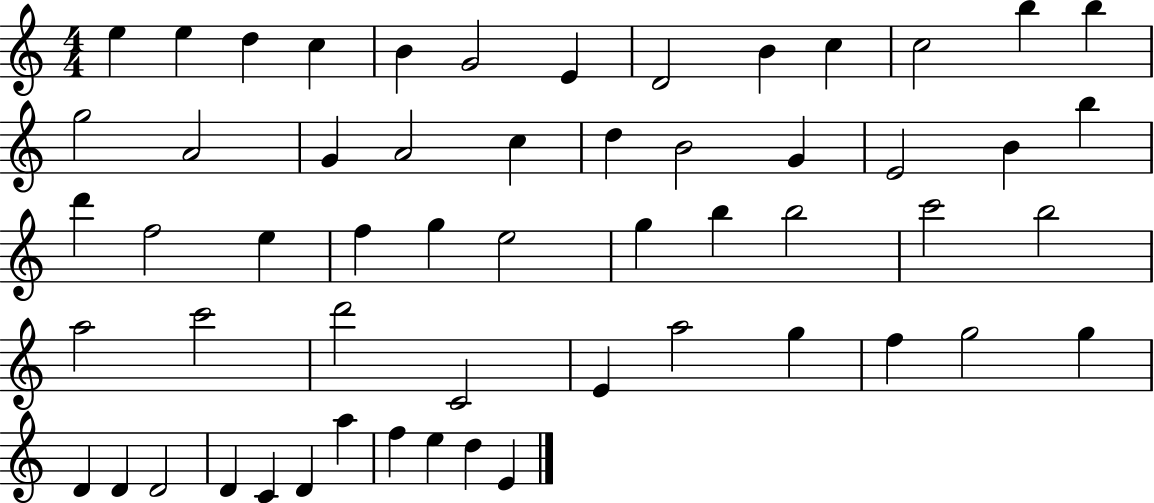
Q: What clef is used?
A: treble